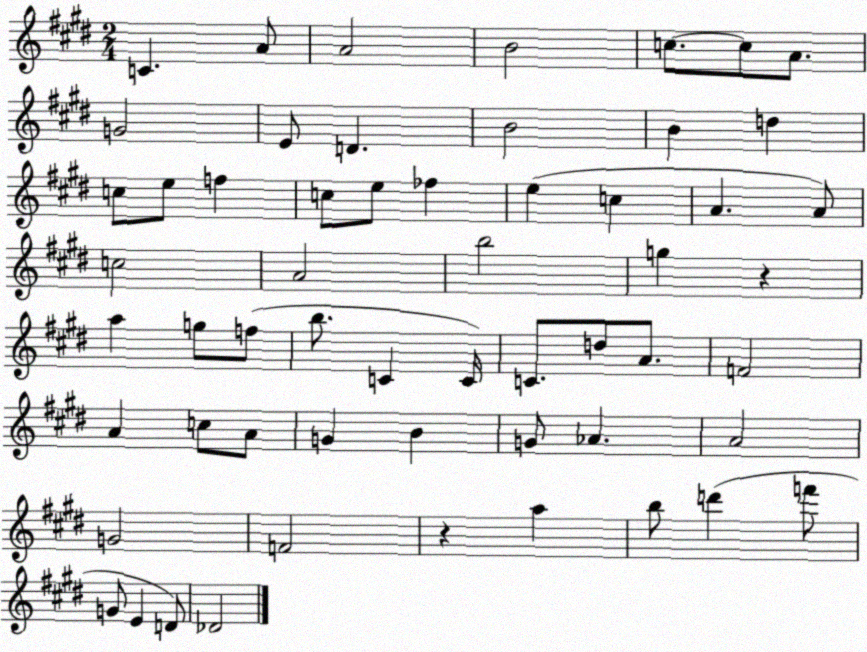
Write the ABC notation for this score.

X:1
T:
M:2/4
L:1/8
K:E
=C3 A | A4 | B4 | =c3/2- =c A3/2 |
=G4 | E =D3 | B4 | B2 =d2 |
=c e =f2 | =c e _f2 | (e2 =c2 | A3 A) |
=c4 | A4 | b4 | =g2 z2 |
a2 =g (=f | b3/2 =C2 =C/2) | =C3/2 =d A3/2 | =F4 |
A2 =c A | =G2 B2 | =G _A3 | A4 |
=G4 | =F4 | z2 a2 | b (=d'2 =f' |
=G E2 =D) | _D4 |]